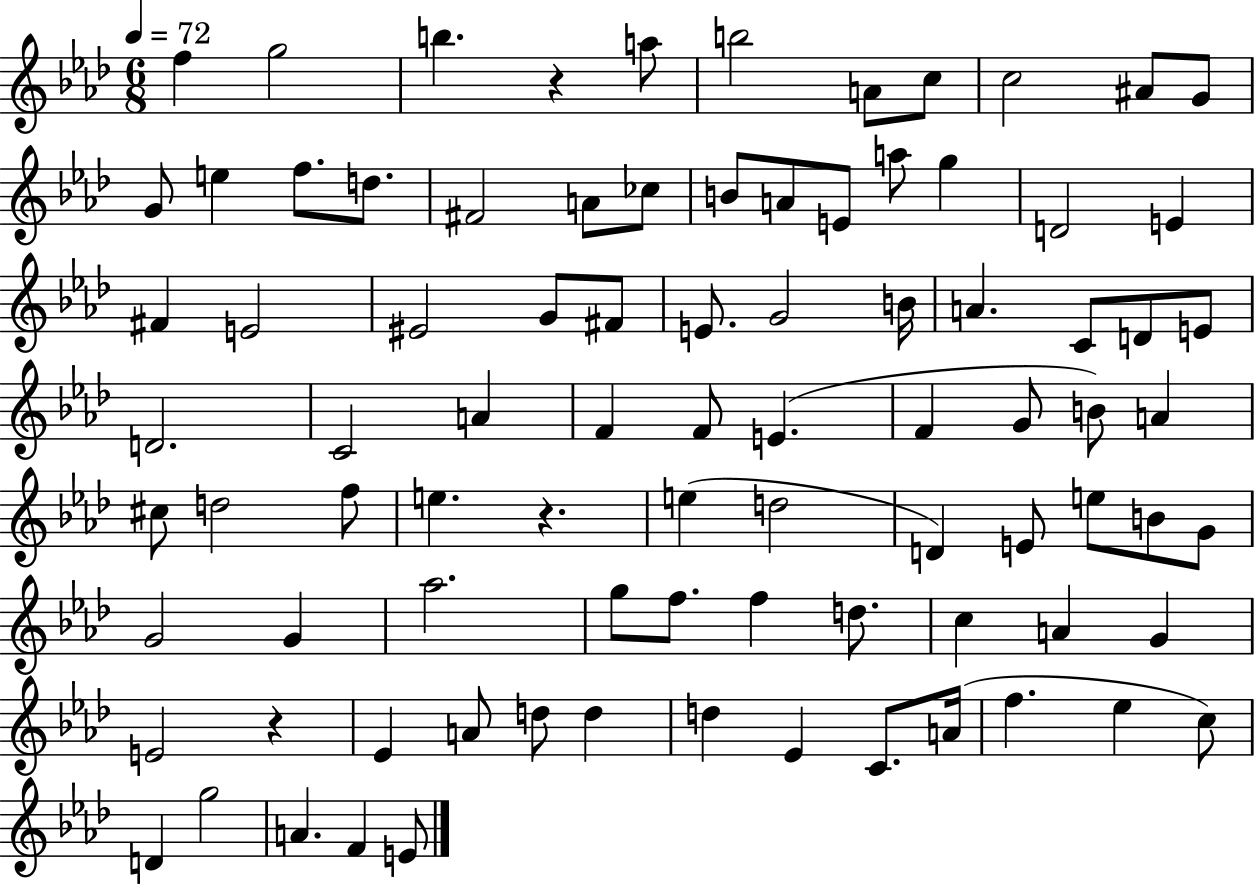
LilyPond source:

{
  \clef treble
  \numericTimeSignature
  \time 6/8
  \key aes \major
  \tempo 4 = 72
  f''4 g''2 | b''4. r4 a''8 | b''2 a'8 c''8 | c''2 ais'8 g'8 | \break g'8 e''4 f''8. d''8. | fis'2 a'8 ces''8 | b'8 a'8 e'8 a''8 g''4 | d'2 e'4 | \break fis'4 e'2 | eis'2 g'8 fis'8 | e'8. g'2 b'16 | a'4. c'8 d'8 e'8 | \break d'2. | c'2 a'4 | f'4 f'8 e'4.( | f'4 g'8 b'8) a'4 | \break cis''8 d''2 f''8 | e''4. r4. | e''4( d''2 | d'4) e'8 e''8 b'8 g'8 | \break g'2 g'4 | aes''2. | g''8 f''8. f''4 d''8. | c''4 a'4 g'4 | \break e'2 r4 | ees'4 a'8 d''8 d''4 | d''4 ees'4 c'8. a'16( | f''4. ees''4 c''8) | \break d'4 g''2 | a'4. f'4 e'8 | \bar "|."
}